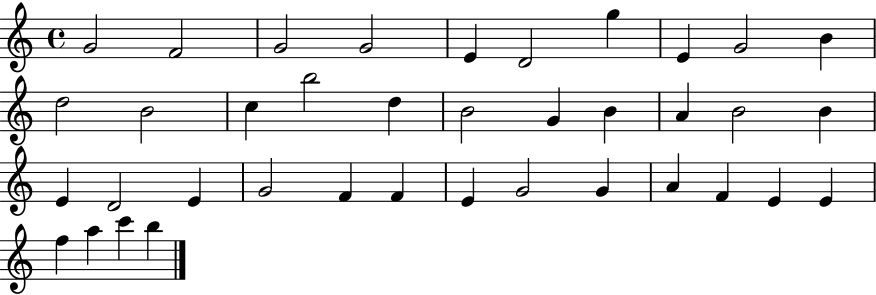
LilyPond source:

{
  \clef treble
  \time 4/4
  \defaultTimeSignature
  \key c \major
  g'2 f'2 | g'2 g'2 | e'4 d'2 g''4 | e'4 g'2 b'4 | \break d''2 b'2 | c''4 b''2 d''4 | b'2 g'4 b'4 | a'4 b'2 b'4 | \break e'4 d'2 e'4 | g'2 f'4 f'4 | e'4 g'2 g'4 | a'4 f'4 e'4 e'4 | \break f''4 a''4 c'''4 b''4 | \bar "|."
}